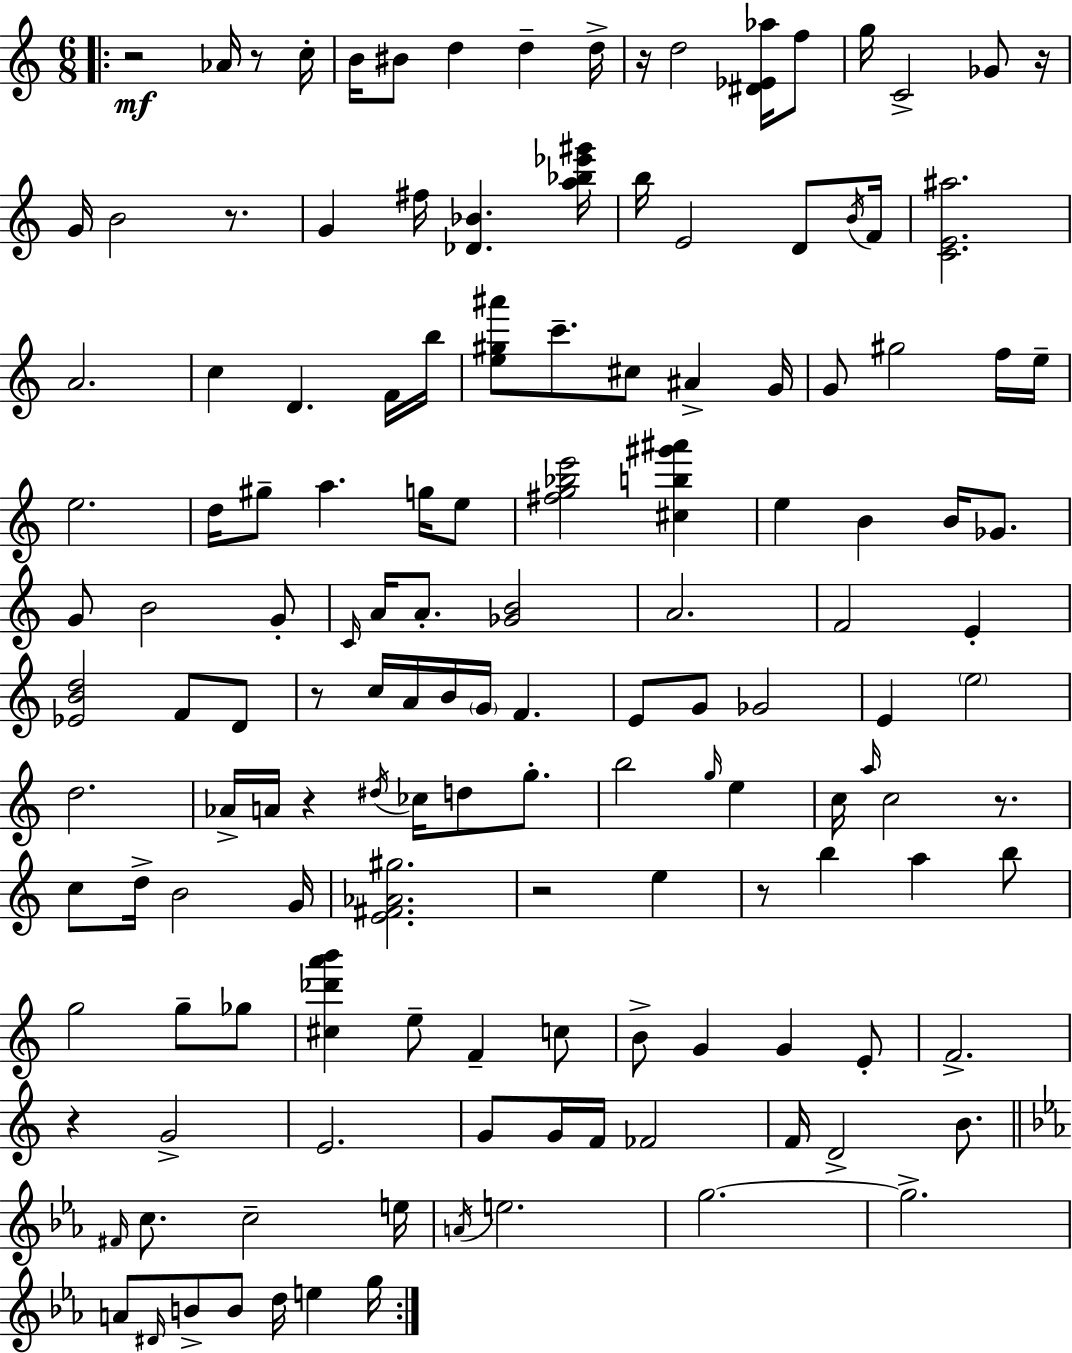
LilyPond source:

{
  \clef treble
  \numericTimeSignature
  \time 6/8
  \key a \minor
  \repeat volta 2 { \bar ".|:" r2\mf aes'16 r8 c''16-. | b'16 bis'8 d''4 d''4-- d''16-> | r16 d''2 <dis' ees' aes''>16 f''8 | g''16 c'2-> ges'8 r16 | \break g'16 b'2 r8. | g'4 fis''16 <des' bes'>4. <a'' bes'' ees''' gis'''>16 | b''16 e'2 d'8 \acciaccatura { b'16 } f'16 | <c' e' ais''>2. | \break a'2. | c''4 d'4. f'16 b''16 | <e'' gis'' ais'''>8 c'''8.-- cis''8 ais'4-> g'16 | g'8 gis''2 f''16 e''16-- | \break e''2. | d''16 gis''8-- a''4. g''16 e''8 | <fis'' g'' bes'' e'''>2 <cis'' b'' gis''' ais'''>4 | e''4 b'4 b'16 ges'8. | \break g'8 b'2 g'8-. | \grace { c'16 } a'16 a'8.-. <ges' b'>2 | a'2. | f'2 e'4-. | \break <ees' b' d''>2 f'8 d'8 | r8 c''16 a'16 b'16 \parenthesize g'16 f'4. | e'8 g'8 ges'2 | e'4 \parenthesize e''2 | \break d''2. | aes'16-> a'16 r4 \acciaccatura { dis''16 } ces''16 d''8 g''8.-. | b''2 \grace { g''16 } e''4 | c''16 \grace { a''16 } c''2 r8. | \break c''8 d''16-> b'2 g'16 | <e' fis' aes' gis''>2. | r2 e''4 | r8 b''4 a''4 b''8 | \break g''2 g''8-- ges''8 | <cis'' des''' a''' b'''>4 e''8-- f'4-- c''8 | b'8-> g'4 g'4 e'8-. | f'2.-> | \break r4 g'2-> | e'2. | g'8 g'16 f'16 fes'2 | f'16 d'2-> b'8. | \break \bar "||" \break \key c \minor \grace { fis'16 } c''8. c''2-- e''16 | \acciaccatura { a'16 } e''2. | g''2.~ | g''2.-> | \break a'8 \grace { dis'16 } b'8-> b'8 d''16 e''4 g''16 | }
}